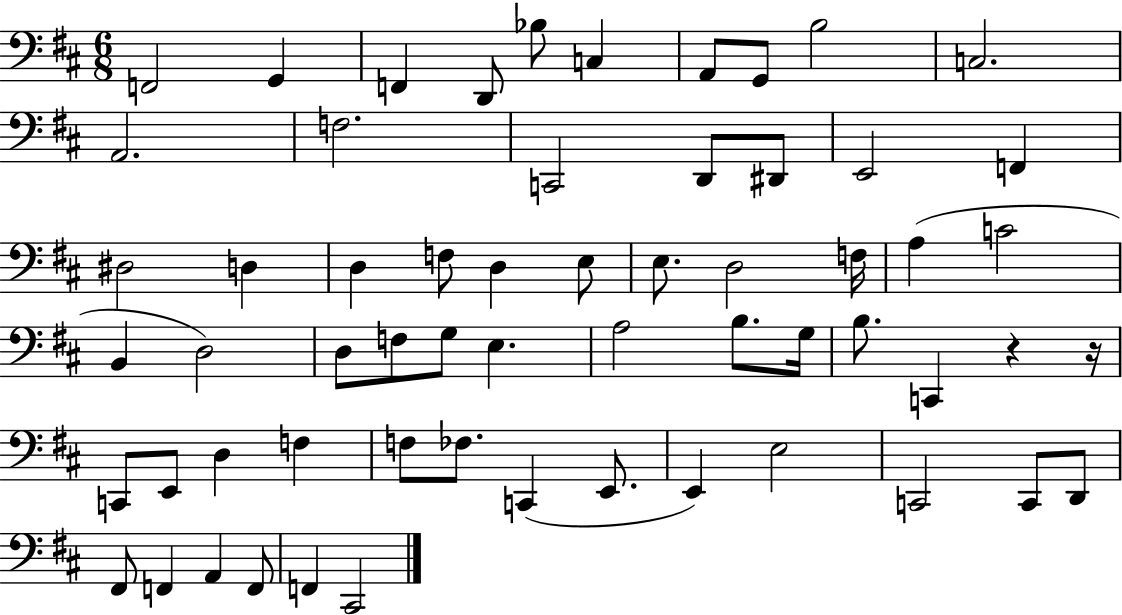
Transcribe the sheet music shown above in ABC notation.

X:1
T:
M:6/8
L:1/8
K:D clef=bass
=F,,4 G,,2 | =F,,2 D,, _B, =C,2 | A,, G,, B,4 | =C,6 |
A,,6 | =F,6 | =C,,4 D,, ^D,, | E,,4 =F,,2 |
^D,4 =D,2 | D,2 =F, D,2 E, | E,3/2 D,4 =F,/2 | (A,2 =C4 |
B,,2 D,4) | D, =F, G, E,3 | A,4 B,3/2 G,/2 | B,3/2 =C,,2 z2 z/2 |
=C,, E,, D,2 =F,2 | =F, _F,3/2 (=C,,2 E,,3/2 | E,,2) E,4 | =C,,4 =C,, D,, |
F,, =F,,2 A,,2 =F,, | =F,,2 C,,4 |]